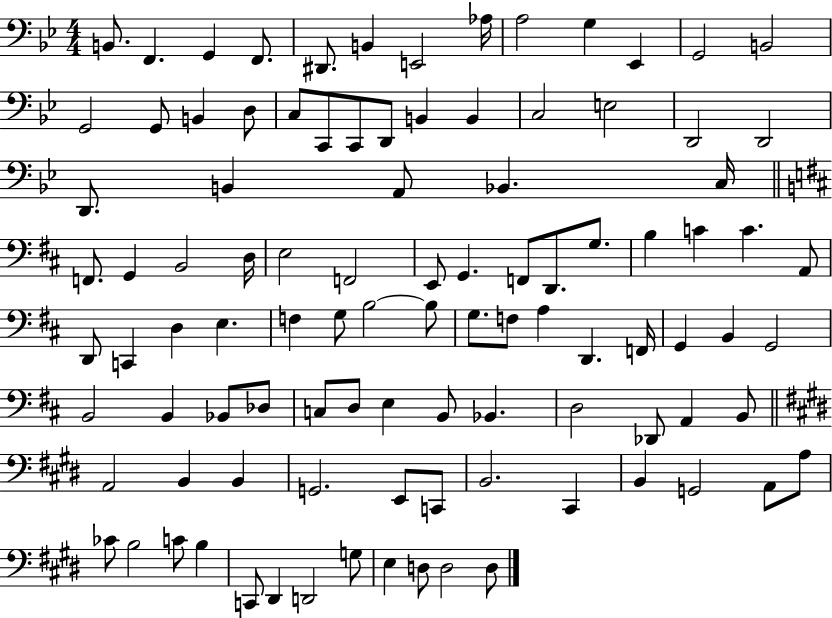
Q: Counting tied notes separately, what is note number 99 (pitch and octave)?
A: D3